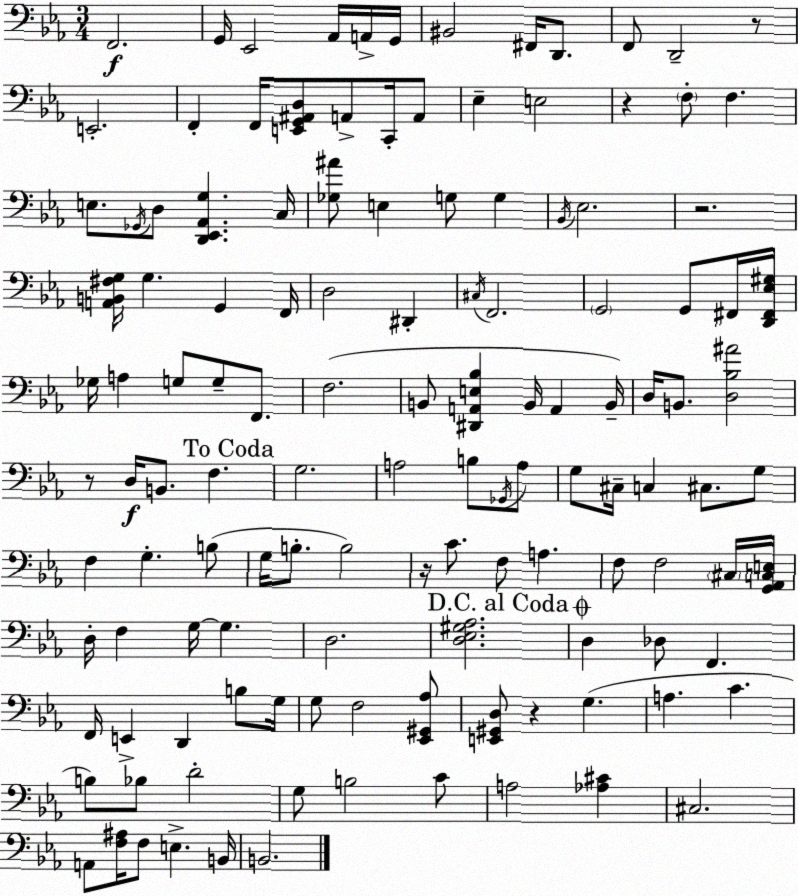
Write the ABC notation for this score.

X:1
T:
M:3/4
L:1/8
K:Cm clef=bass
!f!F,,6 | G,,/2 E,,4 A,,/2 !accent!=A,,/2 G,,/2 | ^B,,4 ^F,,/2 D,,3/2 | F,, !tenuto!D,,4 z |
.=E,,6 | .F,,2 F,,/2 [=E,,G,,^A,,D,] !accent!=A,, .C,,/2 =A,, | !tenuto!E,2 =E,4 | z2 .F, F,3 |
=E,3/2 {/_G,,/2} D, [D,,_E,,A,,=G,]3 C,/2 | [_G,^A] =E,2 =G, =G,2 | {/B,,/2} E,6 | z6 |
[=A,,=B,,^F,G,]/2 G,3 G,,2 =F,,/2 | D,4 .^D,,2 | {/^C,/2} F,,6 | G,,4 G,, ^F,,/2 [D,,^F,,E,^G,]/2 |
_G,/2 =A,2 =G, !tenuto!=G, F,,3/2 | (F,6 | =B,, [^D,,=A,,=E,_B,]2 =B,,/2 =A,,2 !tenuto!=B,,/2) | D,/2 =B,,3/2 [D,_B,^A]4 |
z !f!D,/2 =B,,3/2 F,3 "^To Coda"| G,6 | =A,4 =B, {/_G,,/2} =A, | G, !tenuto!^C,/2 =C,2 ^C,3/2 G, |
F,2 .G,3 (=B, | G,/2 .=B,3/2 =B,4) | z/2 C3/2 F, =A,3 | F, F,4 ^C,/2 [G,,A,,=C,=E,]/2 |
.D,/2 F,2 G,/2- G,3 | D,6 | [D,E,^G,A,]6 "^D.C. al Coda"| !coda!D,2 _D, F,,3 |
F,,/2 !accent!=E,,2 D,,2 =B, G,/2 | G, F,4 [E,,^G,,A,] | [=E,,^G,,D,] z2 (=G,3 | =A,3 C3 |
=B,) _B, .D4 | G, =B,4 C | =A,4 [_A,^C]2 | ^C,6 |
=A,, [F,^A,]/2 F, !accent!=E,3 =B,,/2 | =B,,6 |]